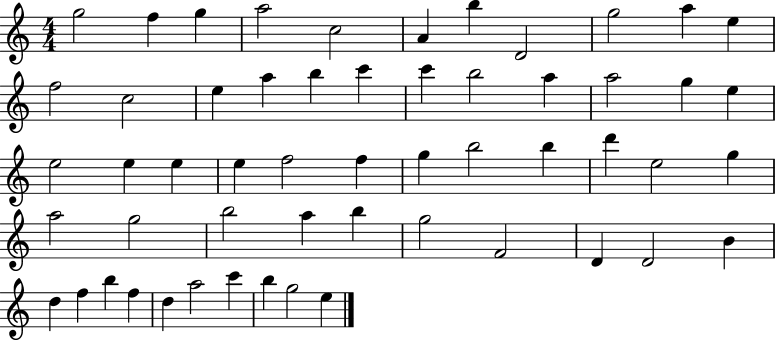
X:1
T:
M:4/4
L:1/8
K:C
g4 f2 g2 | a4 c4 | A2 b2 D4 | g4 a2 e2 |
f4 c4 | e2 a2 b2 c'2 | c'2 b4 a2 | a4 g2 e2 |
e4 e2 e2 | e2 f4 f2 | g2 b4 b2 | d'2 e4 g2 |
a4 g4 | b4 a2 b2 | g4 F4 | D2 D4 B2 |
d2 f2 b2 f2 | d2 a4 c'2 | b2 g4 e2 |]